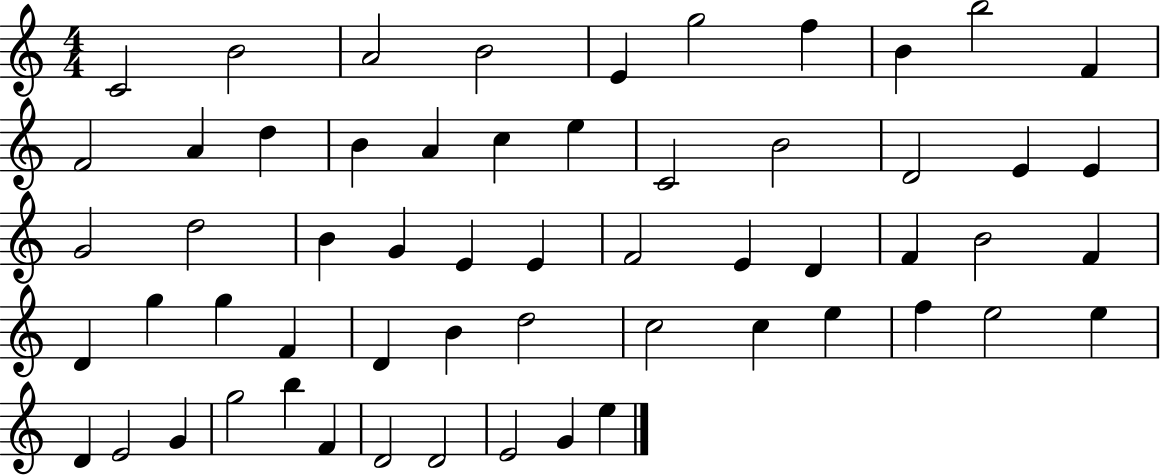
{
  \clef treble
  \numericTimeSignature
  \time 4/4
  \key c \major
  c'2 b'2 | a'2 b'2 | e'4 g''2 f''4 | b'4 b''2 f'4 | \break f'2 a'4 d''4 | b'4 a'4 c''4 e''4 | c'2 b'2 | d'2 e'4 e'4 | \break g'2 d''2 | b'4 g'4 e'4 e'4 | f'2 e'4 d'4 | f'4 b'2 f'4 | \break d'4 g''4 g''4 f'4 | d'4 b'4 d''2 | c''2 c''4 e''4 | f''4 e''2 e''4 | \break d'4 e'2 g'4 | g''2 b''4 f'4 | d'2 d'2 | e'2 g'4 e''4 | \break \bar "|."
}